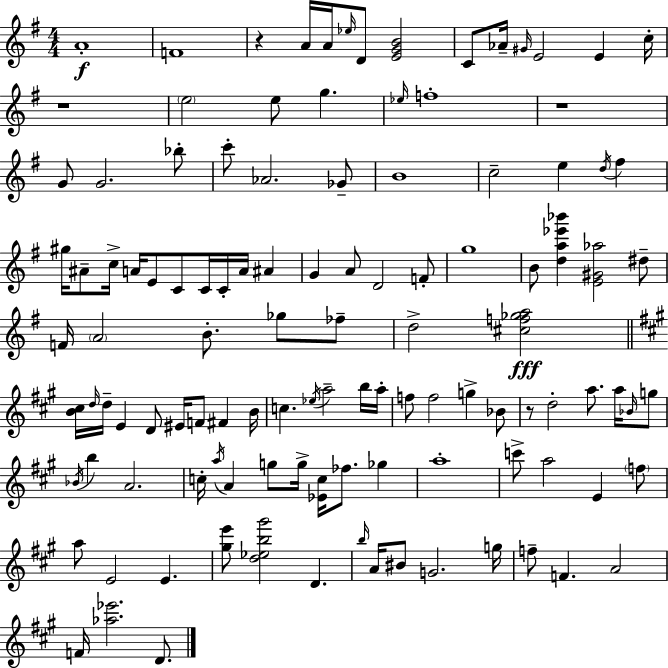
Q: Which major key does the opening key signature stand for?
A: G major